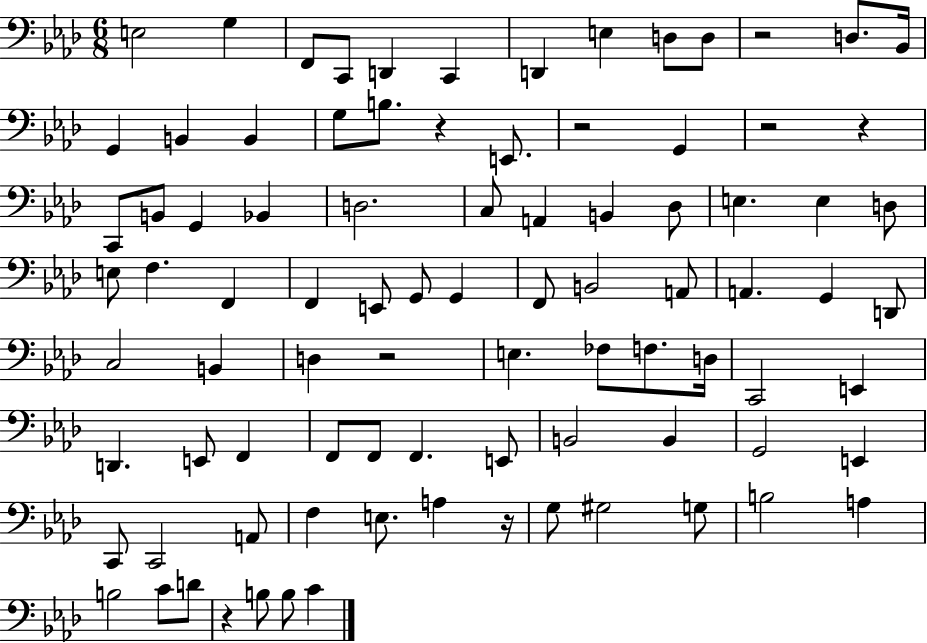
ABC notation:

X:1
T:
M:6/8
L:1/8
K:Ab clef=bass
=E,4 G,2 | F,, C,, =D,,2 C,,2 | =D,,2 =E,2 =D, =D, | z4 =D,3/2 B,,/2 |
G,,2 =B,,2 =B,,2 | G, =B,3/2 z2 =E,,3/2 | z4 G,,2 | z4 z2 |
C,, =B,, G,,2 _B,,2 | =D,6 | C, =A,,2 =B,,2 D, | =E,3 =E,2 =D, |
=E, F,3 F,,2 | F,,2 =E,, G,, G,,2 | F,, =B,,4 =A,, | =A,,3 G,,2 =D,, |
C,4 =B,,2 | =D,2 z4 | =E,3 _F, =F,3/2 =D,/2 | C,,4 =E,,2 |
=D,,3 =E,, F,,2 | F,, F,, F,,3 =E,, | =B,,4 =B,,2 | G,,4 =E,,2 |
C,, C,,4 =A,, | F,2 =E,3/2 =A,2 z/2 | G, ^G,4 =G, | =B,4 =A,2 |
=B,4 C =D | z2 =B, =B, C2 |]